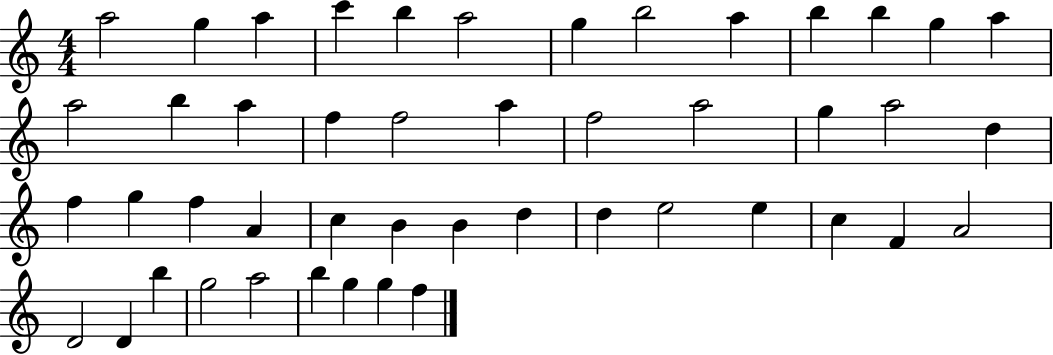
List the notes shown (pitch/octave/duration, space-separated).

A5/h G5/q A5/q C6/q B5/q A5/h G5/q B5/h A5/q B5/q B5/q G5/q A5/q A5/h B5/q A5/q F5/q F5/h A5/q F5/h A5/h G5/q A5/h D5/q F5/q G5/q F5/q A4/q C5/q B4/q B4/q D5/q D5/q E5/h E5/q C5/q F4/q A4/h D4/h D4/q B5/q G5/h A5/h B5/q G5/q G5/q F5/q